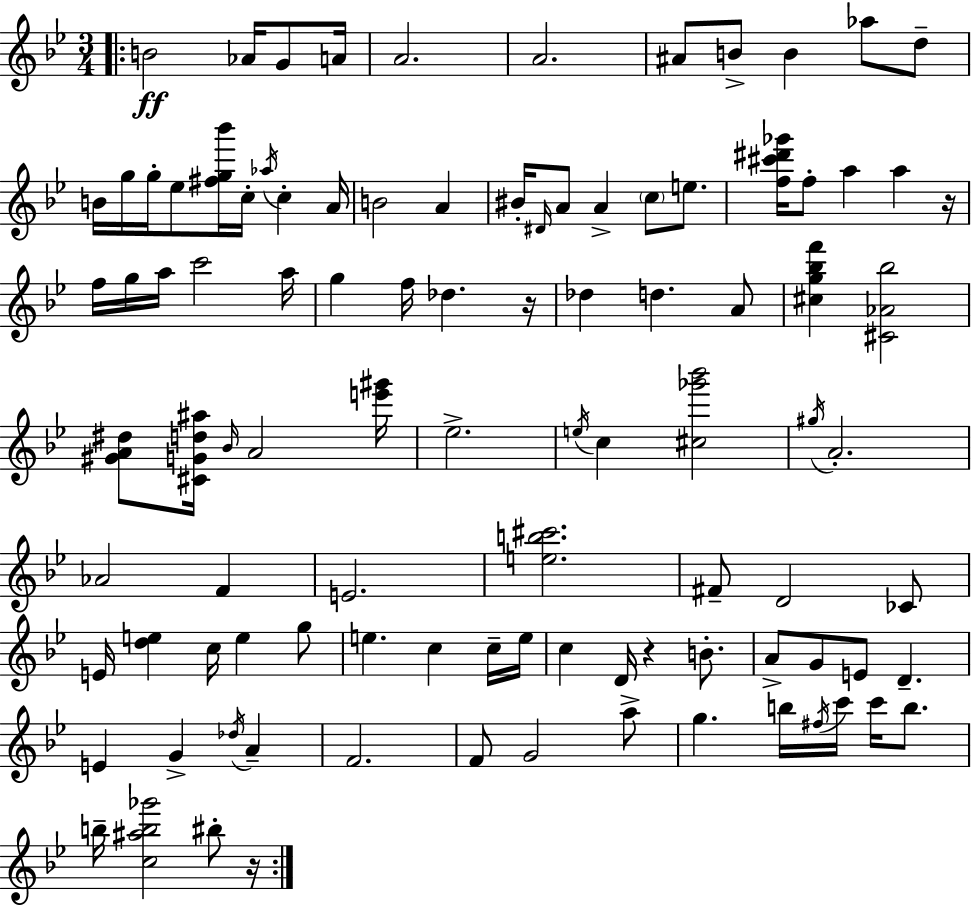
B4/h Ab4/s G4/e A4/s A4/h. A4/h. A#4/e B4/e B4/q Ab5/e D5/e B4/s G5/s G5/s Eb5/e [F#5,G5,Bb6]/s C5/s {Ab5/s} C5/q A4/s B4/h A4/q B#4/s {D#4/s} A4/e A4/q C5/e E5/e. [F5,C#6,D#6,Gb6]/s F5/e A5/q A5/q R/s F5/s G5/s A5/s C6/h A5/s G5/q F5/s Db5/q. R/s Db5/q D5/q. A4/e [C#5,G5,Bb5,F6]/q [C#4,Ab4,Bb5]/h [G#4,A4,D#5]/e [C#4,G4,D5,A#5]/s {Bb4/s} A4/h [E6,G#6]/s Eb5/h. {E5/s} C5/q [C#5,Gb6,Bb6]/h {G#5/s} A4/h. Ab4/h F4/q E4/h. [E5,B5,C#6]/h. F#4/e D4/h Cb4/e E4/s [D5,E5]/q C5/s E5/q G5/e E5/q. C5/q C5/s E5/s C5/q D4/s R/q B4/e. A4/e G4/e E4/e D4/q. E4/q G4/q {Db5/s} A4/q F4/h. F4/e G4/h A5/e G5/q. B5/s {F#5/s} C6/s C6/s B5/e. B5/s [C5,A#5,B5,Gb6]/h B#5/e R/s